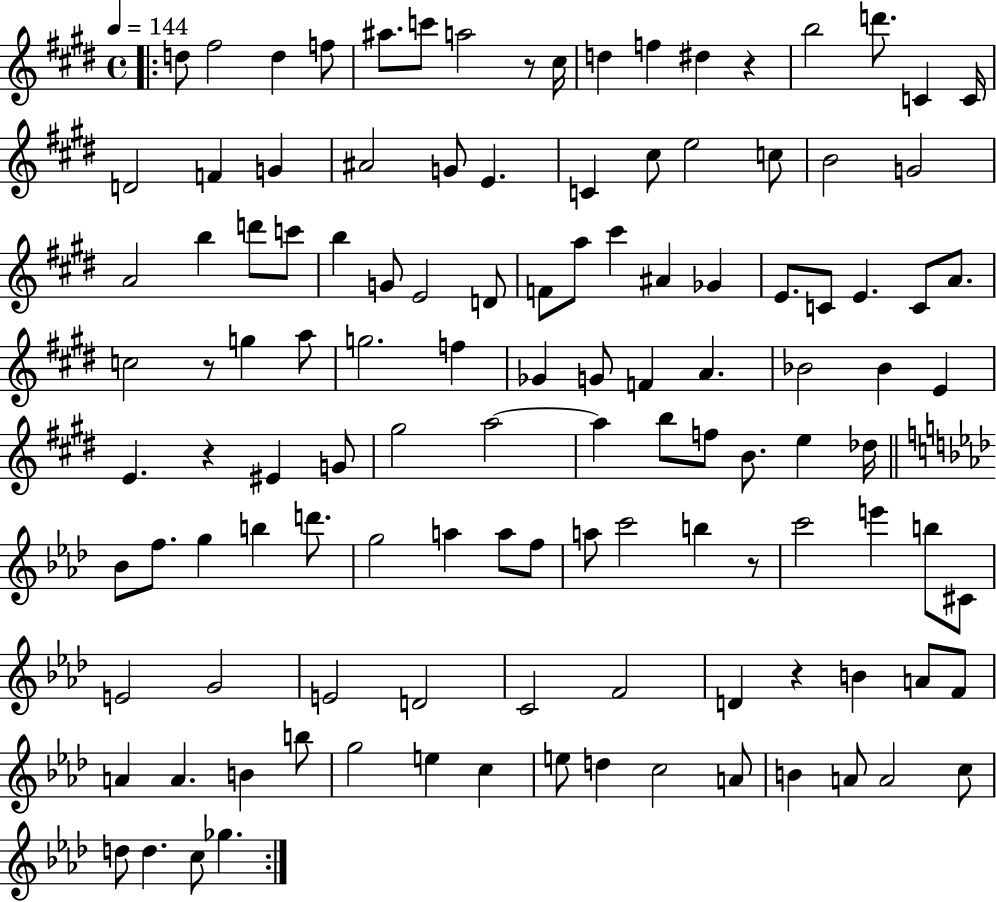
D5/e F#5/h D5/q F5/e A#5/e. C6/e A5/h R/e C#5/s D5/q F5/q D#5/q R/q B5/h D6/e. C4/q C4/s D4/h F4/q G4/q A#4/h G4/e E4/q. C4/q C#5/e E5/h C5/e B4/h G4/h A4/h B5/q D6/e C6/e B5/q G4/e E4/h D4/e F4/e A5/e C#6/q A#4/q Gb4/q E4/e. C4/e E4/q. C4/e A4/e. C5/h R/e G5/q A5/e G5/h. F5/q Gb4/q G4/e F4/q A4/q. Bb4/h Bb4/q E4/q E4/q. R/q E#4/q G4/e G#5/h A5/h A5/q B5/e F5/e B4/e. E5/q Db5/s Bb4/e F5/e. G5/q B5/q D6/e. G5/h A5/q A5/e F5/e A5/e C6/h B5/q R/e C6/h E6/q B5/e C#4/e E4/h G4/h E4/h D4/h C4/h F4/h D4/q R/q B4/q A4/e F4/e A4/q A4/q. B4/q B5/e G5/h E5/q C5/q E5/e D5/q C5/h A4/e B4/q A4/e A4/h C5/e D5/e D5/q. C5/e Gb5/q.